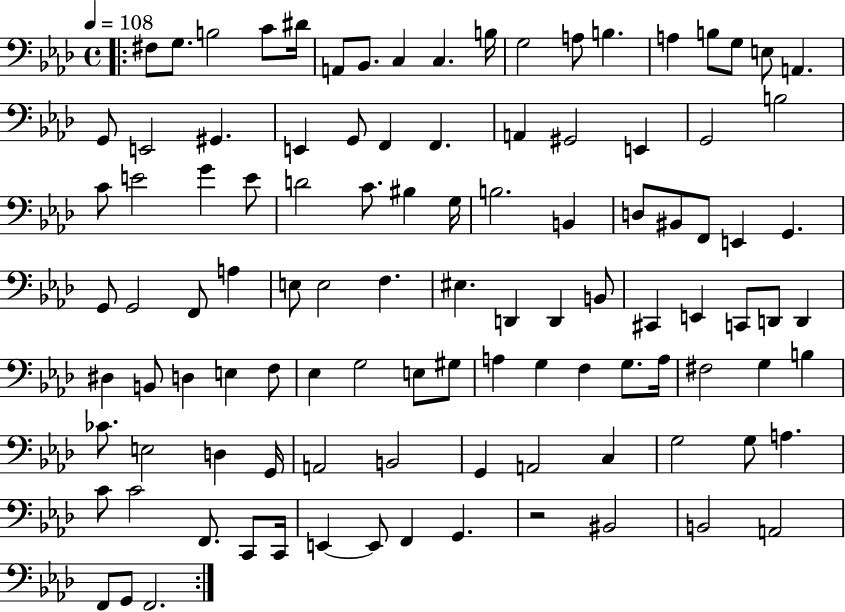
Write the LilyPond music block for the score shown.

{
  \clef bass
  \time 4/4
  \defaultTimeSignature
  \key aes \major
  \tempo 4 = 108
  \repeat volta 2 { \bar ".|:" fis8 g8. b2 c'8 dis'16 | a,8 bes,8. c4 c4. b16 | g2 a8 b4. | a4 b8 g8 e8 a,4. | \break g,8 e,2 gis,4. | e,4 g,8 f,4 f,4. | a,4 gis,2 e,4 | g,2 b2 | \break c'8 e'2 g'4 e'8 | d'2 c'8. bis4 g16 | b2. b,4 | d8 bis,8 f,8 e,4 g,4. | \break g,8 g,2 f,8 a4 | e8 e2 f4. | eis4. d,4 d,4 b,8 | cis,4 e,4 c,8 d,8 d,4 | \break dis4 b,8 d4 e4 f8 | ees4 g2 e8 gis8 | a4 g4 f4 g8. a16 | fis2 g4 b4 | \break ces'8. e2 d4 g,16 | a,2 b,2 | g,4 a,2 c4 | g2 g8 a4. | \break c'8 c'2 f,8. c,8 c,16 | e,4~ e,8 f,4 g,4. | r2 bis,2 | b,2 a,2 | \break f,8 g,8 f,2. | }
}